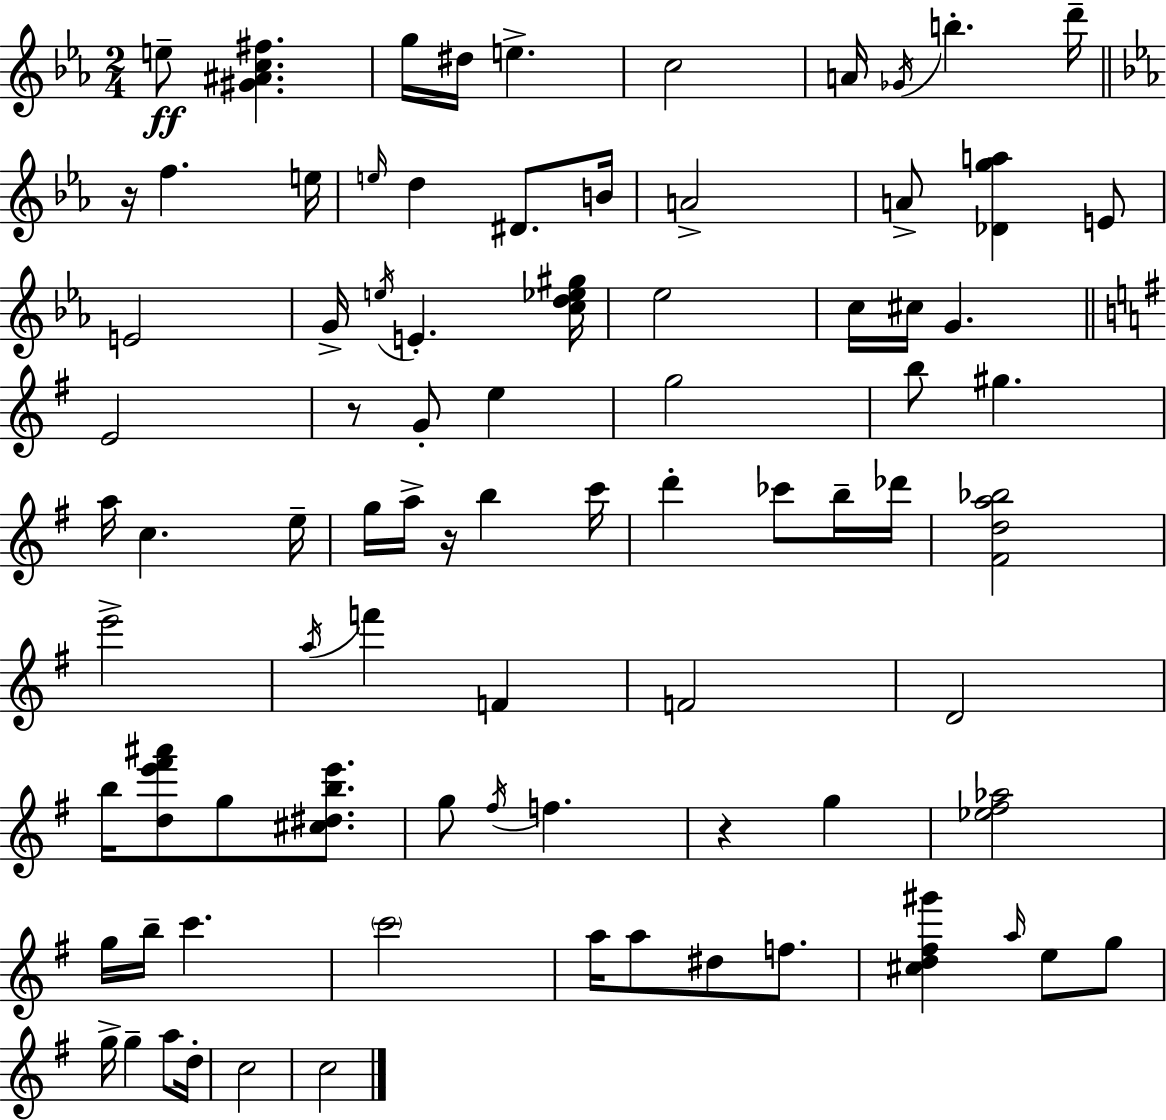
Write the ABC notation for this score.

X:1
T:
M:2/4
L:1/8
K:Cm
!ff!!tenuto!=e [^G^Ac^f]3 | g/2 ^d/2 !accent!=e3 | c4 | =A/2 {/_G/2} .=b3 !tenuto!d'/2 ||
K:Eb
z/2 f3 =e/2 | {=e/2} d2 ^D3/2 =B/2 | !accent!=A4 | !accent!=A [_Dg=a]2 =E |
=E4 | !accent!G/2 {/=e/2} .=E3 [cd_e^g]/2 | e4 | c/2 ^c/2 G3 ||
K:Em
E4 | z .G e2 | g4 | b ^g3 |
a/2 c3 !tenuto!e/2 | g/2 !accent!a/2 z/2 b2 c'/2 | .d'2 _c' !tenuto!b/2 _d'/2 | [Fda_b]4 |
!accent!e'4 | {/a/2} =f'2 =F2 | =F4 | D4 |
b/2 [de'f'^a'] g [^c^dbe']3/2 | g {/f/2} =f3 | z2 g2 | [_ef_a]4 |
g/2 !tenuto!b/2 c'3 | c'4 | a/2 a ^d =f3/2 | [^cdf^g']2 {a/2} e =g |
!accent!g/2 !tenuto!g2 a .d/2 | c4 | c4 |]